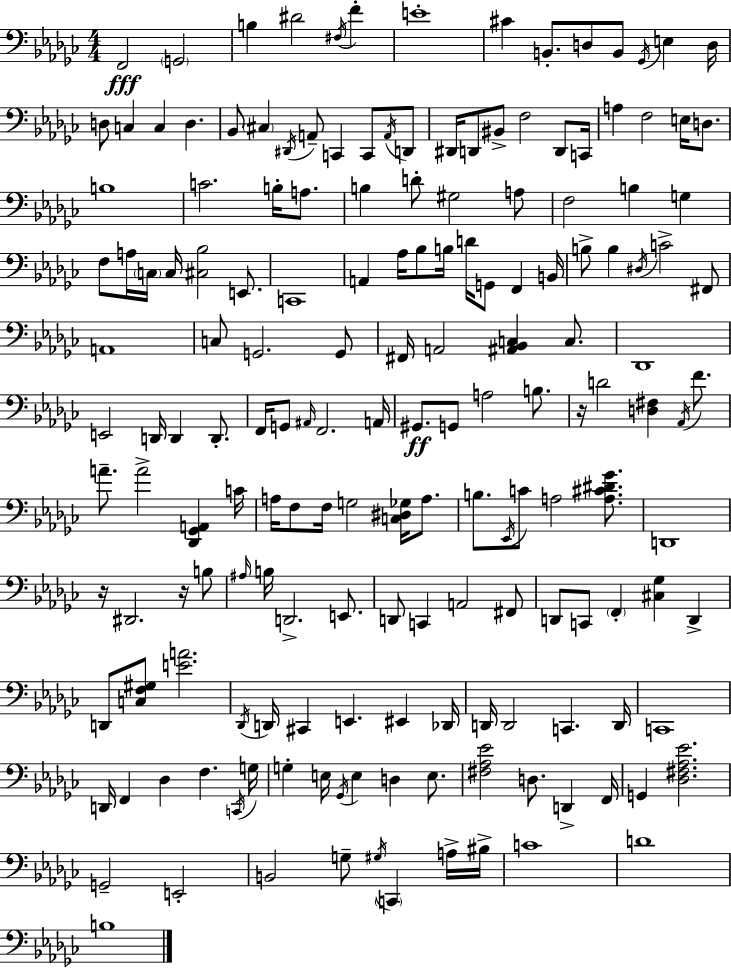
{
  \clef bass
  \numericTimeSignature
  \time 4/4
  \key ees \minor
  f,2\fff \parenthesize g,2 | b4 dis'2 \acciaccatura { fis16 } f'4-. | e'1-. | cis'4 b,8.-. d8 b,8 \acciaccatura { ges,16 } e4 d16 | \break d8 c4 c4 d4. | bes,8 \parenthesize cis4 \acciaccatura { dis,16 } a,8-- c,4 c,8 \acciaccatura { a,16 } d,8 | dis,16 d,8 bis,8-> f2 d,8 c,16 | a4 f2 e16 d8. | \break b1 | c'2. b16-. a8. | b4 d'8-. gis2 a8 | f2 b4 g4 | \break f8 a16 \parenthesize c16 c16 <cis bes>2 e,8. | c,1 | a,4 aes16 bes8 b16 d'16 g,8 f,4 b,16 | b8-> b4 \acciaccatura { dis16 } c'2-> fis,8 | \break a,1 | c8 g,2. g,8 | fis,16 a,2 <ais, bes, c>4 c8. | des,1 | \break e,2 d,16 d,4 d,8.-. | f,16 g,8 \grace { ais,16 } f,2. a,16 | gis,8.\ff g,8 a2 b8. | r16 d'2 <d fis>4 \acciaccatura { aes,16 } f'8. | \break a'8.-- a'2-> <des, ges, a,>4 c'16 | a16 f8 f16 g2 <c dis ges>16 a8. | b8. \acciaccatura { ees,16 } c'8 a2 <a cis' dis' ges'>8. | d,1 | \break r16 dis,2. r16 b8 | \grace { ais16 } b16 d,2.-> e,8. | d,8 c,4 a,2 fis,8 | d,8 c,8 \parenthesize f,4-. <cis ges>4 d,4-> | \break d,8 <c f gis>8 <e' a'>2. | \acciaccatura { des,16 } d,16 cis,4 e,4. eis,4 des,16 | d,16 d,2 c,4. d,16 | c,1 | \break d,16 f,4 des4 f4. \acciaccatura { c,16 } g16 | g4-. e16 \acciaccatura { ges,16 } e4 d4 e8. | <fis aes ees'>2 d8. d,4-> f,16 | g,4 <des fis aes ees'>2. | \break g,2-- e,2-. | b,2 g8-- \acciaccatura { gis16 } \parenthesize c,4 a16-> bis16-> | c'1 | d'1 | \break b1 | \bar "|."
}